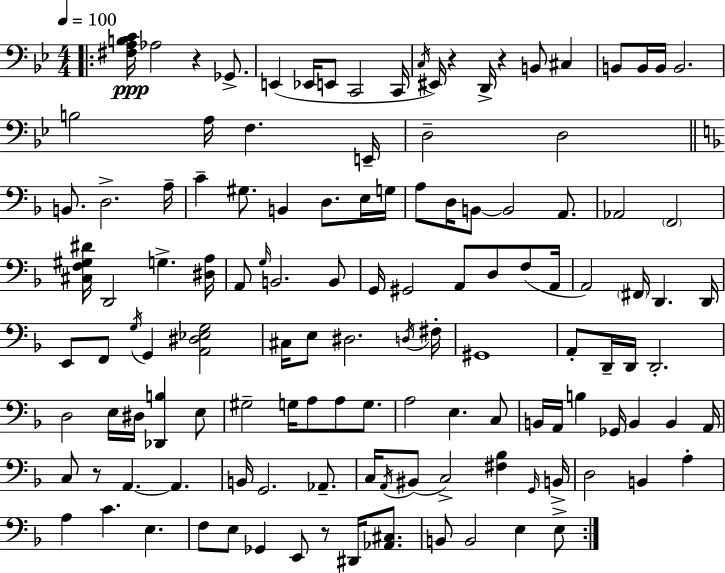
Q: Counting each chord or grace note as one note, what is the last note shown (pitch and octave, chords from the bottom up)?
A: E3